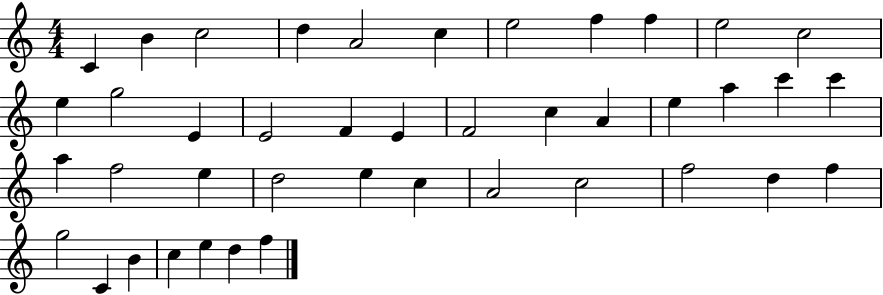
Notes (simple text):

C4/q B4/q C5/h D5/q A4/h C5/q E5/h F5/q F5/q E5/h C5/h E5/q G5/h E4/q E4/h F4/q E4/q F4/h C5/q A4/q E5/q A5/q C6/q C6/q A5/q F5/h E5/q D5/h E5/q C5/q A4/h C5/h F5/h D5/q F5/q G5/h C4/q B4/q C5/q E5/q D5/q F5/q